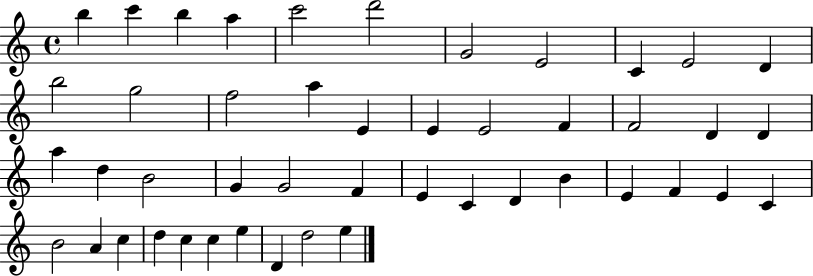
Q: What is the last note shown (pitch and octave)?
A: E5